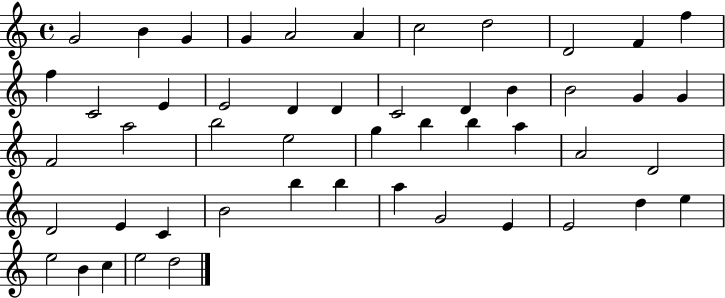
{
  \clef treble
  \time 4/4
  \defaultTimeSignature
  \key c \major
  g'2 b'4 g'4 | g'4 a'2 a'4 | c''2 d''2 | d'2 f'4 f''4 | \break f''4 c'2 e'4 | e'2 d'4 d'4 | c'2 d'4 b'4 | b'2 g'4 g'4 | \break f'2 a''2 | b''2 e''2 | g''4 b''4 b''4 a''4 | a'2 d'2 | \break d'2 e'4 c'4 | b'2 b''4 b''4 | a''4 g'2 e'4 | e'2 d''4 e''4 | \break e''2 b'4 c''4 | e''2 d''2 | \bar "|."
}